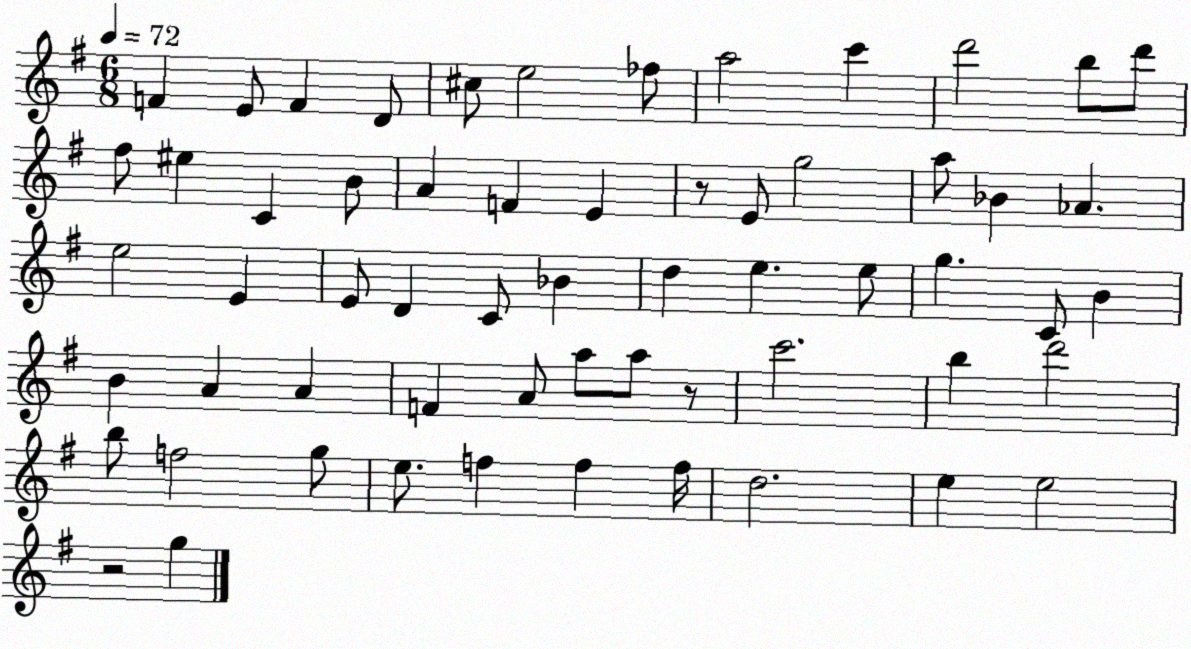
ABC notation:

X:1
T:
M:6/8
L:1/8
Q:1/4=72
K:G
=F2 E =F2 D | ^c e4 _f | a4 c'2 | d'4 b d' |
f ^e2 C2 B | A2 =F2 E2 | z E g4 | a _B2 _A3 |
e4 E2 | E D2 C _B2 | d2 e3 e | g3 C B2 |
B2 A2 A2 | =F2 A a a z | c'6 | b2 d'4 |
b =f4 g | e3/2 =f2 =f2 =f/2 | d6 | e2 e4 |
z4 g2 |]